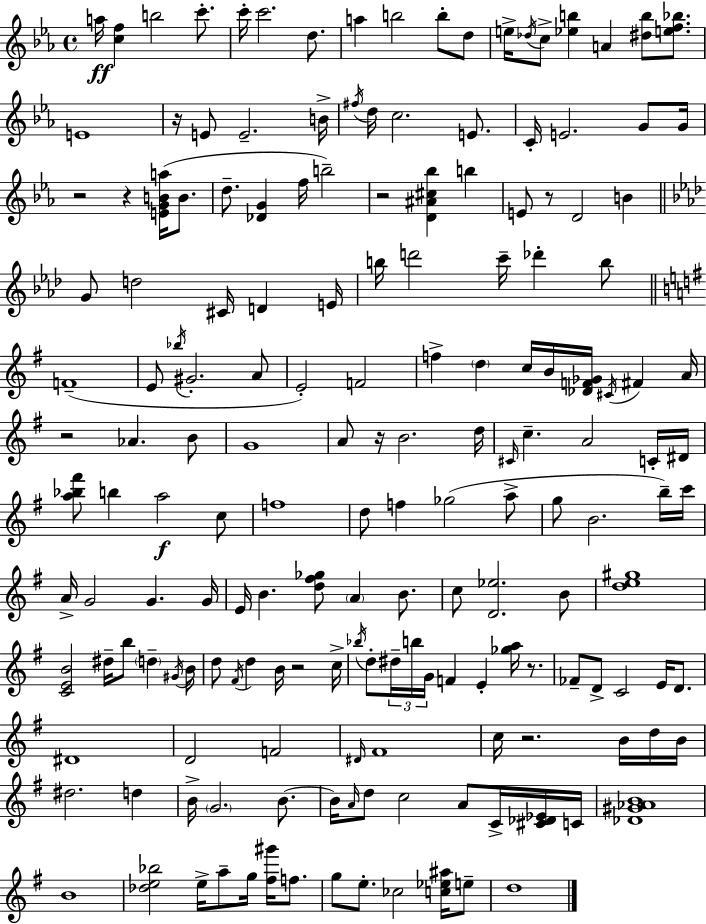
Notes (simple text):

A5/s [C5,F5]/q B5/h C6/e. C6/s C6/h. D5/e. A5/q B5/h B5/e D5/e E5/s {Db5/s} C5/e [Eb5,B5]/q A4/q [D#5,B5]/e [E5,F5,Bb5]/e. E4/w R/s E4/e E4/h. B4/s {F#5/s} D5/s C5/h. E4/e. C4/s E4/h. G4/e G4/s R/h R/q [E4,G4,B4,A5]/s B4/e. D5/e. [Db4,G4]/q F5/s B5/h R/h [D4,A#4,C#5,Bb5]/q B5/q E4/e R/e D4/h B4/q G4/e D5/h C#4/s D4/q E4/s B5/s D6/h C6/s Db6/q B5/e F4/w E4/e {Bb5/s} G#4/h. A4/e E4/h F4/h F5/q D5/q C5/s B4/s [Db4,F4,Gb4]/s {C#4/s} F#4/q A4/s R/h Ab4/q. B4/e G4/w A4/e R/s B4/h. D5/s {C#4/s} C5/q. A4/h C4/s D#4/s [A5,Bb5,F#6]/e B5/q A5/h C5/e F5/w D5/e F5/q Gb5/h A5/e G5/e B4/h. B5/s C6/s A4/s G4/h G4/q. G4/s E4/s B4/q. [D5,F#5,Gb5]/e A4/q B4/e. C5/e [D4,Eb5]/h. B4/e [D5,E5,G#5]/w [C4,E4,B4]/h D#5/s B5/e D5/q {G#4/s} B4/s D5/e {F#4/s} D5/q B4/s R/h C5/s {Bb5/s} D5/e 3(D#5/s B5/s G4/s) F4/q E4/q [Gb5,A5]/s R/e. Fb4/e D4/e C4/h E4/s D4/e. D#4/w D4/h F4/h {D#4/s} F#4/w C5/s R/h. B4/s D5/s B4/s D#5/h. D5/q B4/s G4/h. B4/e. B4/s {A4/s} D5/e C5/h A4/e C4/s [C#4,Db4,Eb4]/s C4/s [Db4,G#4,Ab4,B4]/w B4/w [Db5,E5,Bb5]/h E5/s A5/e G5/s [F#5,G#6]/s F5/e. G5/e E5/e. Cb5/h [C5,Eb5,A#5]/s E5/e D5/w